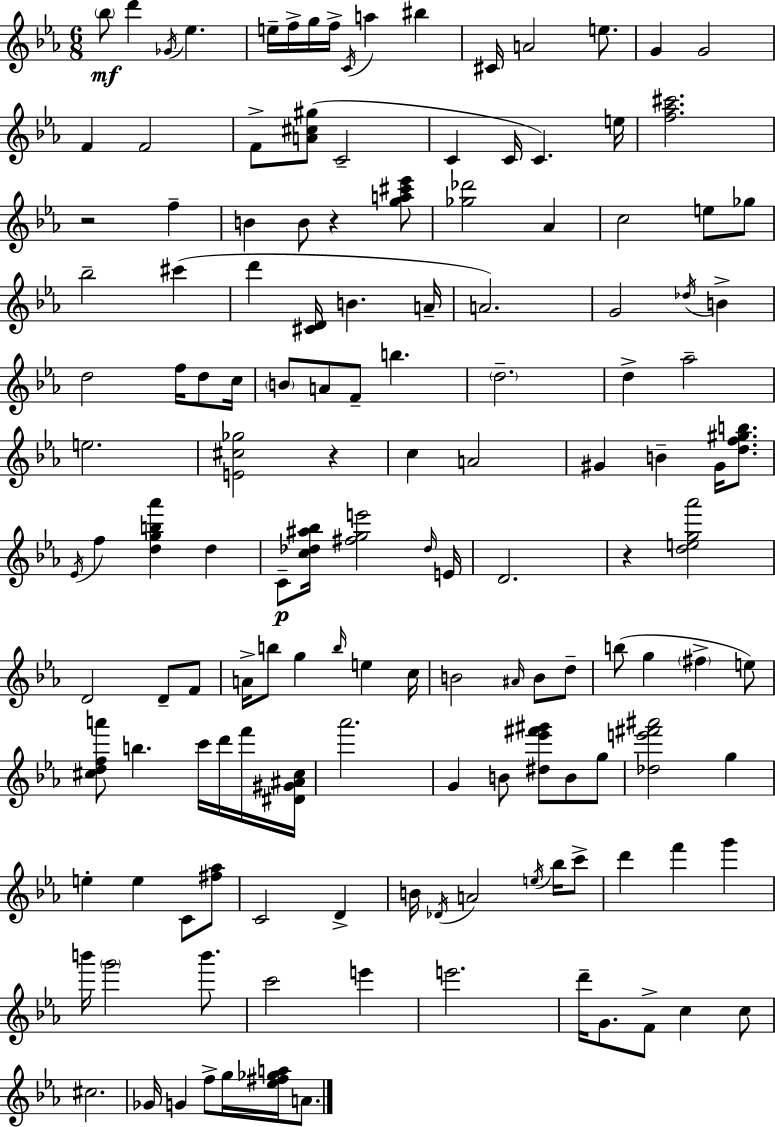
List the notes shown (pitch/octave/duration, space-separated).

Bb5/e D6/q {Gb4/s} Eb5/q. E5/s F5/s G5/s F5/s {C4/s} A5/q B#5/q C#4/s A4/h E5/e. G4/q G4/h F4/q F4/h F4/e [A4,C#5,G#5]/e C4/h C4/q C4/s C4/q. E5/s [F5,Ab5,C#6]/h. R/h F5/q B4/q B4/e R/q [G5,A5,C#6,Eb6]/e [Gb5,Db6]/h Ab4/q C5/h E5/e Gb5/e Bb5/h C#6/q D6/q [C#4,D4]/s B4/q. A4/s A4/h. G4/h {Db5/s} B4/q D5/h F5/s D5/e C5/s B4/e A4/e F4/e B5/q. D5/h. D5/q Ab5/h E5/h. [E4,C#5,Gb5]/h R/q C5/q A4/h G#4/q B4/q G#4/s [D5,F5,G#5,B5]/e. {Eb4/s} F5/q [D5,G5,B5,Ab6]/q D5/q C4/e [C5,Db5,A#5,Bb5]/s [F#5,G5,E6]/h {Db5/s} E4/s D4/h. R/q [D5,E5,G5,Ab6]/h D4/h D4/e F4/e A4/s B5/e G5/q {B5/s} E5/q C5/s B4/h {A#4/s} B4/e D5/e B5/e G5/q F#5/q E5/e [C#5,D5,F5,A6]/e B5/q. C6/s D6/s F6/s [D#4,G#4,A#4,C#5]/s Ab6/h. G4/q B4/e [D#5,Eb6,F#6,G#6]/e B4/e G5/e [Db5,E6,F#6,A#6]/h G5/q E5/q E5/q C4/e [F#5,Ab5]/e C4/h D4/q B4/s {Db4/s} A4/h {E5/s} Bb5/s C6/e D6/q F6/q G6/q B6/s G6/h B6/e. C6/h E6/q E6/h. D6/s G4/e. F4/e C5/q C5/e C#5/h. Gb4/s G4/q F5/e G5/s [Eb5,F#5,Gb5,A5]/s A4/e.